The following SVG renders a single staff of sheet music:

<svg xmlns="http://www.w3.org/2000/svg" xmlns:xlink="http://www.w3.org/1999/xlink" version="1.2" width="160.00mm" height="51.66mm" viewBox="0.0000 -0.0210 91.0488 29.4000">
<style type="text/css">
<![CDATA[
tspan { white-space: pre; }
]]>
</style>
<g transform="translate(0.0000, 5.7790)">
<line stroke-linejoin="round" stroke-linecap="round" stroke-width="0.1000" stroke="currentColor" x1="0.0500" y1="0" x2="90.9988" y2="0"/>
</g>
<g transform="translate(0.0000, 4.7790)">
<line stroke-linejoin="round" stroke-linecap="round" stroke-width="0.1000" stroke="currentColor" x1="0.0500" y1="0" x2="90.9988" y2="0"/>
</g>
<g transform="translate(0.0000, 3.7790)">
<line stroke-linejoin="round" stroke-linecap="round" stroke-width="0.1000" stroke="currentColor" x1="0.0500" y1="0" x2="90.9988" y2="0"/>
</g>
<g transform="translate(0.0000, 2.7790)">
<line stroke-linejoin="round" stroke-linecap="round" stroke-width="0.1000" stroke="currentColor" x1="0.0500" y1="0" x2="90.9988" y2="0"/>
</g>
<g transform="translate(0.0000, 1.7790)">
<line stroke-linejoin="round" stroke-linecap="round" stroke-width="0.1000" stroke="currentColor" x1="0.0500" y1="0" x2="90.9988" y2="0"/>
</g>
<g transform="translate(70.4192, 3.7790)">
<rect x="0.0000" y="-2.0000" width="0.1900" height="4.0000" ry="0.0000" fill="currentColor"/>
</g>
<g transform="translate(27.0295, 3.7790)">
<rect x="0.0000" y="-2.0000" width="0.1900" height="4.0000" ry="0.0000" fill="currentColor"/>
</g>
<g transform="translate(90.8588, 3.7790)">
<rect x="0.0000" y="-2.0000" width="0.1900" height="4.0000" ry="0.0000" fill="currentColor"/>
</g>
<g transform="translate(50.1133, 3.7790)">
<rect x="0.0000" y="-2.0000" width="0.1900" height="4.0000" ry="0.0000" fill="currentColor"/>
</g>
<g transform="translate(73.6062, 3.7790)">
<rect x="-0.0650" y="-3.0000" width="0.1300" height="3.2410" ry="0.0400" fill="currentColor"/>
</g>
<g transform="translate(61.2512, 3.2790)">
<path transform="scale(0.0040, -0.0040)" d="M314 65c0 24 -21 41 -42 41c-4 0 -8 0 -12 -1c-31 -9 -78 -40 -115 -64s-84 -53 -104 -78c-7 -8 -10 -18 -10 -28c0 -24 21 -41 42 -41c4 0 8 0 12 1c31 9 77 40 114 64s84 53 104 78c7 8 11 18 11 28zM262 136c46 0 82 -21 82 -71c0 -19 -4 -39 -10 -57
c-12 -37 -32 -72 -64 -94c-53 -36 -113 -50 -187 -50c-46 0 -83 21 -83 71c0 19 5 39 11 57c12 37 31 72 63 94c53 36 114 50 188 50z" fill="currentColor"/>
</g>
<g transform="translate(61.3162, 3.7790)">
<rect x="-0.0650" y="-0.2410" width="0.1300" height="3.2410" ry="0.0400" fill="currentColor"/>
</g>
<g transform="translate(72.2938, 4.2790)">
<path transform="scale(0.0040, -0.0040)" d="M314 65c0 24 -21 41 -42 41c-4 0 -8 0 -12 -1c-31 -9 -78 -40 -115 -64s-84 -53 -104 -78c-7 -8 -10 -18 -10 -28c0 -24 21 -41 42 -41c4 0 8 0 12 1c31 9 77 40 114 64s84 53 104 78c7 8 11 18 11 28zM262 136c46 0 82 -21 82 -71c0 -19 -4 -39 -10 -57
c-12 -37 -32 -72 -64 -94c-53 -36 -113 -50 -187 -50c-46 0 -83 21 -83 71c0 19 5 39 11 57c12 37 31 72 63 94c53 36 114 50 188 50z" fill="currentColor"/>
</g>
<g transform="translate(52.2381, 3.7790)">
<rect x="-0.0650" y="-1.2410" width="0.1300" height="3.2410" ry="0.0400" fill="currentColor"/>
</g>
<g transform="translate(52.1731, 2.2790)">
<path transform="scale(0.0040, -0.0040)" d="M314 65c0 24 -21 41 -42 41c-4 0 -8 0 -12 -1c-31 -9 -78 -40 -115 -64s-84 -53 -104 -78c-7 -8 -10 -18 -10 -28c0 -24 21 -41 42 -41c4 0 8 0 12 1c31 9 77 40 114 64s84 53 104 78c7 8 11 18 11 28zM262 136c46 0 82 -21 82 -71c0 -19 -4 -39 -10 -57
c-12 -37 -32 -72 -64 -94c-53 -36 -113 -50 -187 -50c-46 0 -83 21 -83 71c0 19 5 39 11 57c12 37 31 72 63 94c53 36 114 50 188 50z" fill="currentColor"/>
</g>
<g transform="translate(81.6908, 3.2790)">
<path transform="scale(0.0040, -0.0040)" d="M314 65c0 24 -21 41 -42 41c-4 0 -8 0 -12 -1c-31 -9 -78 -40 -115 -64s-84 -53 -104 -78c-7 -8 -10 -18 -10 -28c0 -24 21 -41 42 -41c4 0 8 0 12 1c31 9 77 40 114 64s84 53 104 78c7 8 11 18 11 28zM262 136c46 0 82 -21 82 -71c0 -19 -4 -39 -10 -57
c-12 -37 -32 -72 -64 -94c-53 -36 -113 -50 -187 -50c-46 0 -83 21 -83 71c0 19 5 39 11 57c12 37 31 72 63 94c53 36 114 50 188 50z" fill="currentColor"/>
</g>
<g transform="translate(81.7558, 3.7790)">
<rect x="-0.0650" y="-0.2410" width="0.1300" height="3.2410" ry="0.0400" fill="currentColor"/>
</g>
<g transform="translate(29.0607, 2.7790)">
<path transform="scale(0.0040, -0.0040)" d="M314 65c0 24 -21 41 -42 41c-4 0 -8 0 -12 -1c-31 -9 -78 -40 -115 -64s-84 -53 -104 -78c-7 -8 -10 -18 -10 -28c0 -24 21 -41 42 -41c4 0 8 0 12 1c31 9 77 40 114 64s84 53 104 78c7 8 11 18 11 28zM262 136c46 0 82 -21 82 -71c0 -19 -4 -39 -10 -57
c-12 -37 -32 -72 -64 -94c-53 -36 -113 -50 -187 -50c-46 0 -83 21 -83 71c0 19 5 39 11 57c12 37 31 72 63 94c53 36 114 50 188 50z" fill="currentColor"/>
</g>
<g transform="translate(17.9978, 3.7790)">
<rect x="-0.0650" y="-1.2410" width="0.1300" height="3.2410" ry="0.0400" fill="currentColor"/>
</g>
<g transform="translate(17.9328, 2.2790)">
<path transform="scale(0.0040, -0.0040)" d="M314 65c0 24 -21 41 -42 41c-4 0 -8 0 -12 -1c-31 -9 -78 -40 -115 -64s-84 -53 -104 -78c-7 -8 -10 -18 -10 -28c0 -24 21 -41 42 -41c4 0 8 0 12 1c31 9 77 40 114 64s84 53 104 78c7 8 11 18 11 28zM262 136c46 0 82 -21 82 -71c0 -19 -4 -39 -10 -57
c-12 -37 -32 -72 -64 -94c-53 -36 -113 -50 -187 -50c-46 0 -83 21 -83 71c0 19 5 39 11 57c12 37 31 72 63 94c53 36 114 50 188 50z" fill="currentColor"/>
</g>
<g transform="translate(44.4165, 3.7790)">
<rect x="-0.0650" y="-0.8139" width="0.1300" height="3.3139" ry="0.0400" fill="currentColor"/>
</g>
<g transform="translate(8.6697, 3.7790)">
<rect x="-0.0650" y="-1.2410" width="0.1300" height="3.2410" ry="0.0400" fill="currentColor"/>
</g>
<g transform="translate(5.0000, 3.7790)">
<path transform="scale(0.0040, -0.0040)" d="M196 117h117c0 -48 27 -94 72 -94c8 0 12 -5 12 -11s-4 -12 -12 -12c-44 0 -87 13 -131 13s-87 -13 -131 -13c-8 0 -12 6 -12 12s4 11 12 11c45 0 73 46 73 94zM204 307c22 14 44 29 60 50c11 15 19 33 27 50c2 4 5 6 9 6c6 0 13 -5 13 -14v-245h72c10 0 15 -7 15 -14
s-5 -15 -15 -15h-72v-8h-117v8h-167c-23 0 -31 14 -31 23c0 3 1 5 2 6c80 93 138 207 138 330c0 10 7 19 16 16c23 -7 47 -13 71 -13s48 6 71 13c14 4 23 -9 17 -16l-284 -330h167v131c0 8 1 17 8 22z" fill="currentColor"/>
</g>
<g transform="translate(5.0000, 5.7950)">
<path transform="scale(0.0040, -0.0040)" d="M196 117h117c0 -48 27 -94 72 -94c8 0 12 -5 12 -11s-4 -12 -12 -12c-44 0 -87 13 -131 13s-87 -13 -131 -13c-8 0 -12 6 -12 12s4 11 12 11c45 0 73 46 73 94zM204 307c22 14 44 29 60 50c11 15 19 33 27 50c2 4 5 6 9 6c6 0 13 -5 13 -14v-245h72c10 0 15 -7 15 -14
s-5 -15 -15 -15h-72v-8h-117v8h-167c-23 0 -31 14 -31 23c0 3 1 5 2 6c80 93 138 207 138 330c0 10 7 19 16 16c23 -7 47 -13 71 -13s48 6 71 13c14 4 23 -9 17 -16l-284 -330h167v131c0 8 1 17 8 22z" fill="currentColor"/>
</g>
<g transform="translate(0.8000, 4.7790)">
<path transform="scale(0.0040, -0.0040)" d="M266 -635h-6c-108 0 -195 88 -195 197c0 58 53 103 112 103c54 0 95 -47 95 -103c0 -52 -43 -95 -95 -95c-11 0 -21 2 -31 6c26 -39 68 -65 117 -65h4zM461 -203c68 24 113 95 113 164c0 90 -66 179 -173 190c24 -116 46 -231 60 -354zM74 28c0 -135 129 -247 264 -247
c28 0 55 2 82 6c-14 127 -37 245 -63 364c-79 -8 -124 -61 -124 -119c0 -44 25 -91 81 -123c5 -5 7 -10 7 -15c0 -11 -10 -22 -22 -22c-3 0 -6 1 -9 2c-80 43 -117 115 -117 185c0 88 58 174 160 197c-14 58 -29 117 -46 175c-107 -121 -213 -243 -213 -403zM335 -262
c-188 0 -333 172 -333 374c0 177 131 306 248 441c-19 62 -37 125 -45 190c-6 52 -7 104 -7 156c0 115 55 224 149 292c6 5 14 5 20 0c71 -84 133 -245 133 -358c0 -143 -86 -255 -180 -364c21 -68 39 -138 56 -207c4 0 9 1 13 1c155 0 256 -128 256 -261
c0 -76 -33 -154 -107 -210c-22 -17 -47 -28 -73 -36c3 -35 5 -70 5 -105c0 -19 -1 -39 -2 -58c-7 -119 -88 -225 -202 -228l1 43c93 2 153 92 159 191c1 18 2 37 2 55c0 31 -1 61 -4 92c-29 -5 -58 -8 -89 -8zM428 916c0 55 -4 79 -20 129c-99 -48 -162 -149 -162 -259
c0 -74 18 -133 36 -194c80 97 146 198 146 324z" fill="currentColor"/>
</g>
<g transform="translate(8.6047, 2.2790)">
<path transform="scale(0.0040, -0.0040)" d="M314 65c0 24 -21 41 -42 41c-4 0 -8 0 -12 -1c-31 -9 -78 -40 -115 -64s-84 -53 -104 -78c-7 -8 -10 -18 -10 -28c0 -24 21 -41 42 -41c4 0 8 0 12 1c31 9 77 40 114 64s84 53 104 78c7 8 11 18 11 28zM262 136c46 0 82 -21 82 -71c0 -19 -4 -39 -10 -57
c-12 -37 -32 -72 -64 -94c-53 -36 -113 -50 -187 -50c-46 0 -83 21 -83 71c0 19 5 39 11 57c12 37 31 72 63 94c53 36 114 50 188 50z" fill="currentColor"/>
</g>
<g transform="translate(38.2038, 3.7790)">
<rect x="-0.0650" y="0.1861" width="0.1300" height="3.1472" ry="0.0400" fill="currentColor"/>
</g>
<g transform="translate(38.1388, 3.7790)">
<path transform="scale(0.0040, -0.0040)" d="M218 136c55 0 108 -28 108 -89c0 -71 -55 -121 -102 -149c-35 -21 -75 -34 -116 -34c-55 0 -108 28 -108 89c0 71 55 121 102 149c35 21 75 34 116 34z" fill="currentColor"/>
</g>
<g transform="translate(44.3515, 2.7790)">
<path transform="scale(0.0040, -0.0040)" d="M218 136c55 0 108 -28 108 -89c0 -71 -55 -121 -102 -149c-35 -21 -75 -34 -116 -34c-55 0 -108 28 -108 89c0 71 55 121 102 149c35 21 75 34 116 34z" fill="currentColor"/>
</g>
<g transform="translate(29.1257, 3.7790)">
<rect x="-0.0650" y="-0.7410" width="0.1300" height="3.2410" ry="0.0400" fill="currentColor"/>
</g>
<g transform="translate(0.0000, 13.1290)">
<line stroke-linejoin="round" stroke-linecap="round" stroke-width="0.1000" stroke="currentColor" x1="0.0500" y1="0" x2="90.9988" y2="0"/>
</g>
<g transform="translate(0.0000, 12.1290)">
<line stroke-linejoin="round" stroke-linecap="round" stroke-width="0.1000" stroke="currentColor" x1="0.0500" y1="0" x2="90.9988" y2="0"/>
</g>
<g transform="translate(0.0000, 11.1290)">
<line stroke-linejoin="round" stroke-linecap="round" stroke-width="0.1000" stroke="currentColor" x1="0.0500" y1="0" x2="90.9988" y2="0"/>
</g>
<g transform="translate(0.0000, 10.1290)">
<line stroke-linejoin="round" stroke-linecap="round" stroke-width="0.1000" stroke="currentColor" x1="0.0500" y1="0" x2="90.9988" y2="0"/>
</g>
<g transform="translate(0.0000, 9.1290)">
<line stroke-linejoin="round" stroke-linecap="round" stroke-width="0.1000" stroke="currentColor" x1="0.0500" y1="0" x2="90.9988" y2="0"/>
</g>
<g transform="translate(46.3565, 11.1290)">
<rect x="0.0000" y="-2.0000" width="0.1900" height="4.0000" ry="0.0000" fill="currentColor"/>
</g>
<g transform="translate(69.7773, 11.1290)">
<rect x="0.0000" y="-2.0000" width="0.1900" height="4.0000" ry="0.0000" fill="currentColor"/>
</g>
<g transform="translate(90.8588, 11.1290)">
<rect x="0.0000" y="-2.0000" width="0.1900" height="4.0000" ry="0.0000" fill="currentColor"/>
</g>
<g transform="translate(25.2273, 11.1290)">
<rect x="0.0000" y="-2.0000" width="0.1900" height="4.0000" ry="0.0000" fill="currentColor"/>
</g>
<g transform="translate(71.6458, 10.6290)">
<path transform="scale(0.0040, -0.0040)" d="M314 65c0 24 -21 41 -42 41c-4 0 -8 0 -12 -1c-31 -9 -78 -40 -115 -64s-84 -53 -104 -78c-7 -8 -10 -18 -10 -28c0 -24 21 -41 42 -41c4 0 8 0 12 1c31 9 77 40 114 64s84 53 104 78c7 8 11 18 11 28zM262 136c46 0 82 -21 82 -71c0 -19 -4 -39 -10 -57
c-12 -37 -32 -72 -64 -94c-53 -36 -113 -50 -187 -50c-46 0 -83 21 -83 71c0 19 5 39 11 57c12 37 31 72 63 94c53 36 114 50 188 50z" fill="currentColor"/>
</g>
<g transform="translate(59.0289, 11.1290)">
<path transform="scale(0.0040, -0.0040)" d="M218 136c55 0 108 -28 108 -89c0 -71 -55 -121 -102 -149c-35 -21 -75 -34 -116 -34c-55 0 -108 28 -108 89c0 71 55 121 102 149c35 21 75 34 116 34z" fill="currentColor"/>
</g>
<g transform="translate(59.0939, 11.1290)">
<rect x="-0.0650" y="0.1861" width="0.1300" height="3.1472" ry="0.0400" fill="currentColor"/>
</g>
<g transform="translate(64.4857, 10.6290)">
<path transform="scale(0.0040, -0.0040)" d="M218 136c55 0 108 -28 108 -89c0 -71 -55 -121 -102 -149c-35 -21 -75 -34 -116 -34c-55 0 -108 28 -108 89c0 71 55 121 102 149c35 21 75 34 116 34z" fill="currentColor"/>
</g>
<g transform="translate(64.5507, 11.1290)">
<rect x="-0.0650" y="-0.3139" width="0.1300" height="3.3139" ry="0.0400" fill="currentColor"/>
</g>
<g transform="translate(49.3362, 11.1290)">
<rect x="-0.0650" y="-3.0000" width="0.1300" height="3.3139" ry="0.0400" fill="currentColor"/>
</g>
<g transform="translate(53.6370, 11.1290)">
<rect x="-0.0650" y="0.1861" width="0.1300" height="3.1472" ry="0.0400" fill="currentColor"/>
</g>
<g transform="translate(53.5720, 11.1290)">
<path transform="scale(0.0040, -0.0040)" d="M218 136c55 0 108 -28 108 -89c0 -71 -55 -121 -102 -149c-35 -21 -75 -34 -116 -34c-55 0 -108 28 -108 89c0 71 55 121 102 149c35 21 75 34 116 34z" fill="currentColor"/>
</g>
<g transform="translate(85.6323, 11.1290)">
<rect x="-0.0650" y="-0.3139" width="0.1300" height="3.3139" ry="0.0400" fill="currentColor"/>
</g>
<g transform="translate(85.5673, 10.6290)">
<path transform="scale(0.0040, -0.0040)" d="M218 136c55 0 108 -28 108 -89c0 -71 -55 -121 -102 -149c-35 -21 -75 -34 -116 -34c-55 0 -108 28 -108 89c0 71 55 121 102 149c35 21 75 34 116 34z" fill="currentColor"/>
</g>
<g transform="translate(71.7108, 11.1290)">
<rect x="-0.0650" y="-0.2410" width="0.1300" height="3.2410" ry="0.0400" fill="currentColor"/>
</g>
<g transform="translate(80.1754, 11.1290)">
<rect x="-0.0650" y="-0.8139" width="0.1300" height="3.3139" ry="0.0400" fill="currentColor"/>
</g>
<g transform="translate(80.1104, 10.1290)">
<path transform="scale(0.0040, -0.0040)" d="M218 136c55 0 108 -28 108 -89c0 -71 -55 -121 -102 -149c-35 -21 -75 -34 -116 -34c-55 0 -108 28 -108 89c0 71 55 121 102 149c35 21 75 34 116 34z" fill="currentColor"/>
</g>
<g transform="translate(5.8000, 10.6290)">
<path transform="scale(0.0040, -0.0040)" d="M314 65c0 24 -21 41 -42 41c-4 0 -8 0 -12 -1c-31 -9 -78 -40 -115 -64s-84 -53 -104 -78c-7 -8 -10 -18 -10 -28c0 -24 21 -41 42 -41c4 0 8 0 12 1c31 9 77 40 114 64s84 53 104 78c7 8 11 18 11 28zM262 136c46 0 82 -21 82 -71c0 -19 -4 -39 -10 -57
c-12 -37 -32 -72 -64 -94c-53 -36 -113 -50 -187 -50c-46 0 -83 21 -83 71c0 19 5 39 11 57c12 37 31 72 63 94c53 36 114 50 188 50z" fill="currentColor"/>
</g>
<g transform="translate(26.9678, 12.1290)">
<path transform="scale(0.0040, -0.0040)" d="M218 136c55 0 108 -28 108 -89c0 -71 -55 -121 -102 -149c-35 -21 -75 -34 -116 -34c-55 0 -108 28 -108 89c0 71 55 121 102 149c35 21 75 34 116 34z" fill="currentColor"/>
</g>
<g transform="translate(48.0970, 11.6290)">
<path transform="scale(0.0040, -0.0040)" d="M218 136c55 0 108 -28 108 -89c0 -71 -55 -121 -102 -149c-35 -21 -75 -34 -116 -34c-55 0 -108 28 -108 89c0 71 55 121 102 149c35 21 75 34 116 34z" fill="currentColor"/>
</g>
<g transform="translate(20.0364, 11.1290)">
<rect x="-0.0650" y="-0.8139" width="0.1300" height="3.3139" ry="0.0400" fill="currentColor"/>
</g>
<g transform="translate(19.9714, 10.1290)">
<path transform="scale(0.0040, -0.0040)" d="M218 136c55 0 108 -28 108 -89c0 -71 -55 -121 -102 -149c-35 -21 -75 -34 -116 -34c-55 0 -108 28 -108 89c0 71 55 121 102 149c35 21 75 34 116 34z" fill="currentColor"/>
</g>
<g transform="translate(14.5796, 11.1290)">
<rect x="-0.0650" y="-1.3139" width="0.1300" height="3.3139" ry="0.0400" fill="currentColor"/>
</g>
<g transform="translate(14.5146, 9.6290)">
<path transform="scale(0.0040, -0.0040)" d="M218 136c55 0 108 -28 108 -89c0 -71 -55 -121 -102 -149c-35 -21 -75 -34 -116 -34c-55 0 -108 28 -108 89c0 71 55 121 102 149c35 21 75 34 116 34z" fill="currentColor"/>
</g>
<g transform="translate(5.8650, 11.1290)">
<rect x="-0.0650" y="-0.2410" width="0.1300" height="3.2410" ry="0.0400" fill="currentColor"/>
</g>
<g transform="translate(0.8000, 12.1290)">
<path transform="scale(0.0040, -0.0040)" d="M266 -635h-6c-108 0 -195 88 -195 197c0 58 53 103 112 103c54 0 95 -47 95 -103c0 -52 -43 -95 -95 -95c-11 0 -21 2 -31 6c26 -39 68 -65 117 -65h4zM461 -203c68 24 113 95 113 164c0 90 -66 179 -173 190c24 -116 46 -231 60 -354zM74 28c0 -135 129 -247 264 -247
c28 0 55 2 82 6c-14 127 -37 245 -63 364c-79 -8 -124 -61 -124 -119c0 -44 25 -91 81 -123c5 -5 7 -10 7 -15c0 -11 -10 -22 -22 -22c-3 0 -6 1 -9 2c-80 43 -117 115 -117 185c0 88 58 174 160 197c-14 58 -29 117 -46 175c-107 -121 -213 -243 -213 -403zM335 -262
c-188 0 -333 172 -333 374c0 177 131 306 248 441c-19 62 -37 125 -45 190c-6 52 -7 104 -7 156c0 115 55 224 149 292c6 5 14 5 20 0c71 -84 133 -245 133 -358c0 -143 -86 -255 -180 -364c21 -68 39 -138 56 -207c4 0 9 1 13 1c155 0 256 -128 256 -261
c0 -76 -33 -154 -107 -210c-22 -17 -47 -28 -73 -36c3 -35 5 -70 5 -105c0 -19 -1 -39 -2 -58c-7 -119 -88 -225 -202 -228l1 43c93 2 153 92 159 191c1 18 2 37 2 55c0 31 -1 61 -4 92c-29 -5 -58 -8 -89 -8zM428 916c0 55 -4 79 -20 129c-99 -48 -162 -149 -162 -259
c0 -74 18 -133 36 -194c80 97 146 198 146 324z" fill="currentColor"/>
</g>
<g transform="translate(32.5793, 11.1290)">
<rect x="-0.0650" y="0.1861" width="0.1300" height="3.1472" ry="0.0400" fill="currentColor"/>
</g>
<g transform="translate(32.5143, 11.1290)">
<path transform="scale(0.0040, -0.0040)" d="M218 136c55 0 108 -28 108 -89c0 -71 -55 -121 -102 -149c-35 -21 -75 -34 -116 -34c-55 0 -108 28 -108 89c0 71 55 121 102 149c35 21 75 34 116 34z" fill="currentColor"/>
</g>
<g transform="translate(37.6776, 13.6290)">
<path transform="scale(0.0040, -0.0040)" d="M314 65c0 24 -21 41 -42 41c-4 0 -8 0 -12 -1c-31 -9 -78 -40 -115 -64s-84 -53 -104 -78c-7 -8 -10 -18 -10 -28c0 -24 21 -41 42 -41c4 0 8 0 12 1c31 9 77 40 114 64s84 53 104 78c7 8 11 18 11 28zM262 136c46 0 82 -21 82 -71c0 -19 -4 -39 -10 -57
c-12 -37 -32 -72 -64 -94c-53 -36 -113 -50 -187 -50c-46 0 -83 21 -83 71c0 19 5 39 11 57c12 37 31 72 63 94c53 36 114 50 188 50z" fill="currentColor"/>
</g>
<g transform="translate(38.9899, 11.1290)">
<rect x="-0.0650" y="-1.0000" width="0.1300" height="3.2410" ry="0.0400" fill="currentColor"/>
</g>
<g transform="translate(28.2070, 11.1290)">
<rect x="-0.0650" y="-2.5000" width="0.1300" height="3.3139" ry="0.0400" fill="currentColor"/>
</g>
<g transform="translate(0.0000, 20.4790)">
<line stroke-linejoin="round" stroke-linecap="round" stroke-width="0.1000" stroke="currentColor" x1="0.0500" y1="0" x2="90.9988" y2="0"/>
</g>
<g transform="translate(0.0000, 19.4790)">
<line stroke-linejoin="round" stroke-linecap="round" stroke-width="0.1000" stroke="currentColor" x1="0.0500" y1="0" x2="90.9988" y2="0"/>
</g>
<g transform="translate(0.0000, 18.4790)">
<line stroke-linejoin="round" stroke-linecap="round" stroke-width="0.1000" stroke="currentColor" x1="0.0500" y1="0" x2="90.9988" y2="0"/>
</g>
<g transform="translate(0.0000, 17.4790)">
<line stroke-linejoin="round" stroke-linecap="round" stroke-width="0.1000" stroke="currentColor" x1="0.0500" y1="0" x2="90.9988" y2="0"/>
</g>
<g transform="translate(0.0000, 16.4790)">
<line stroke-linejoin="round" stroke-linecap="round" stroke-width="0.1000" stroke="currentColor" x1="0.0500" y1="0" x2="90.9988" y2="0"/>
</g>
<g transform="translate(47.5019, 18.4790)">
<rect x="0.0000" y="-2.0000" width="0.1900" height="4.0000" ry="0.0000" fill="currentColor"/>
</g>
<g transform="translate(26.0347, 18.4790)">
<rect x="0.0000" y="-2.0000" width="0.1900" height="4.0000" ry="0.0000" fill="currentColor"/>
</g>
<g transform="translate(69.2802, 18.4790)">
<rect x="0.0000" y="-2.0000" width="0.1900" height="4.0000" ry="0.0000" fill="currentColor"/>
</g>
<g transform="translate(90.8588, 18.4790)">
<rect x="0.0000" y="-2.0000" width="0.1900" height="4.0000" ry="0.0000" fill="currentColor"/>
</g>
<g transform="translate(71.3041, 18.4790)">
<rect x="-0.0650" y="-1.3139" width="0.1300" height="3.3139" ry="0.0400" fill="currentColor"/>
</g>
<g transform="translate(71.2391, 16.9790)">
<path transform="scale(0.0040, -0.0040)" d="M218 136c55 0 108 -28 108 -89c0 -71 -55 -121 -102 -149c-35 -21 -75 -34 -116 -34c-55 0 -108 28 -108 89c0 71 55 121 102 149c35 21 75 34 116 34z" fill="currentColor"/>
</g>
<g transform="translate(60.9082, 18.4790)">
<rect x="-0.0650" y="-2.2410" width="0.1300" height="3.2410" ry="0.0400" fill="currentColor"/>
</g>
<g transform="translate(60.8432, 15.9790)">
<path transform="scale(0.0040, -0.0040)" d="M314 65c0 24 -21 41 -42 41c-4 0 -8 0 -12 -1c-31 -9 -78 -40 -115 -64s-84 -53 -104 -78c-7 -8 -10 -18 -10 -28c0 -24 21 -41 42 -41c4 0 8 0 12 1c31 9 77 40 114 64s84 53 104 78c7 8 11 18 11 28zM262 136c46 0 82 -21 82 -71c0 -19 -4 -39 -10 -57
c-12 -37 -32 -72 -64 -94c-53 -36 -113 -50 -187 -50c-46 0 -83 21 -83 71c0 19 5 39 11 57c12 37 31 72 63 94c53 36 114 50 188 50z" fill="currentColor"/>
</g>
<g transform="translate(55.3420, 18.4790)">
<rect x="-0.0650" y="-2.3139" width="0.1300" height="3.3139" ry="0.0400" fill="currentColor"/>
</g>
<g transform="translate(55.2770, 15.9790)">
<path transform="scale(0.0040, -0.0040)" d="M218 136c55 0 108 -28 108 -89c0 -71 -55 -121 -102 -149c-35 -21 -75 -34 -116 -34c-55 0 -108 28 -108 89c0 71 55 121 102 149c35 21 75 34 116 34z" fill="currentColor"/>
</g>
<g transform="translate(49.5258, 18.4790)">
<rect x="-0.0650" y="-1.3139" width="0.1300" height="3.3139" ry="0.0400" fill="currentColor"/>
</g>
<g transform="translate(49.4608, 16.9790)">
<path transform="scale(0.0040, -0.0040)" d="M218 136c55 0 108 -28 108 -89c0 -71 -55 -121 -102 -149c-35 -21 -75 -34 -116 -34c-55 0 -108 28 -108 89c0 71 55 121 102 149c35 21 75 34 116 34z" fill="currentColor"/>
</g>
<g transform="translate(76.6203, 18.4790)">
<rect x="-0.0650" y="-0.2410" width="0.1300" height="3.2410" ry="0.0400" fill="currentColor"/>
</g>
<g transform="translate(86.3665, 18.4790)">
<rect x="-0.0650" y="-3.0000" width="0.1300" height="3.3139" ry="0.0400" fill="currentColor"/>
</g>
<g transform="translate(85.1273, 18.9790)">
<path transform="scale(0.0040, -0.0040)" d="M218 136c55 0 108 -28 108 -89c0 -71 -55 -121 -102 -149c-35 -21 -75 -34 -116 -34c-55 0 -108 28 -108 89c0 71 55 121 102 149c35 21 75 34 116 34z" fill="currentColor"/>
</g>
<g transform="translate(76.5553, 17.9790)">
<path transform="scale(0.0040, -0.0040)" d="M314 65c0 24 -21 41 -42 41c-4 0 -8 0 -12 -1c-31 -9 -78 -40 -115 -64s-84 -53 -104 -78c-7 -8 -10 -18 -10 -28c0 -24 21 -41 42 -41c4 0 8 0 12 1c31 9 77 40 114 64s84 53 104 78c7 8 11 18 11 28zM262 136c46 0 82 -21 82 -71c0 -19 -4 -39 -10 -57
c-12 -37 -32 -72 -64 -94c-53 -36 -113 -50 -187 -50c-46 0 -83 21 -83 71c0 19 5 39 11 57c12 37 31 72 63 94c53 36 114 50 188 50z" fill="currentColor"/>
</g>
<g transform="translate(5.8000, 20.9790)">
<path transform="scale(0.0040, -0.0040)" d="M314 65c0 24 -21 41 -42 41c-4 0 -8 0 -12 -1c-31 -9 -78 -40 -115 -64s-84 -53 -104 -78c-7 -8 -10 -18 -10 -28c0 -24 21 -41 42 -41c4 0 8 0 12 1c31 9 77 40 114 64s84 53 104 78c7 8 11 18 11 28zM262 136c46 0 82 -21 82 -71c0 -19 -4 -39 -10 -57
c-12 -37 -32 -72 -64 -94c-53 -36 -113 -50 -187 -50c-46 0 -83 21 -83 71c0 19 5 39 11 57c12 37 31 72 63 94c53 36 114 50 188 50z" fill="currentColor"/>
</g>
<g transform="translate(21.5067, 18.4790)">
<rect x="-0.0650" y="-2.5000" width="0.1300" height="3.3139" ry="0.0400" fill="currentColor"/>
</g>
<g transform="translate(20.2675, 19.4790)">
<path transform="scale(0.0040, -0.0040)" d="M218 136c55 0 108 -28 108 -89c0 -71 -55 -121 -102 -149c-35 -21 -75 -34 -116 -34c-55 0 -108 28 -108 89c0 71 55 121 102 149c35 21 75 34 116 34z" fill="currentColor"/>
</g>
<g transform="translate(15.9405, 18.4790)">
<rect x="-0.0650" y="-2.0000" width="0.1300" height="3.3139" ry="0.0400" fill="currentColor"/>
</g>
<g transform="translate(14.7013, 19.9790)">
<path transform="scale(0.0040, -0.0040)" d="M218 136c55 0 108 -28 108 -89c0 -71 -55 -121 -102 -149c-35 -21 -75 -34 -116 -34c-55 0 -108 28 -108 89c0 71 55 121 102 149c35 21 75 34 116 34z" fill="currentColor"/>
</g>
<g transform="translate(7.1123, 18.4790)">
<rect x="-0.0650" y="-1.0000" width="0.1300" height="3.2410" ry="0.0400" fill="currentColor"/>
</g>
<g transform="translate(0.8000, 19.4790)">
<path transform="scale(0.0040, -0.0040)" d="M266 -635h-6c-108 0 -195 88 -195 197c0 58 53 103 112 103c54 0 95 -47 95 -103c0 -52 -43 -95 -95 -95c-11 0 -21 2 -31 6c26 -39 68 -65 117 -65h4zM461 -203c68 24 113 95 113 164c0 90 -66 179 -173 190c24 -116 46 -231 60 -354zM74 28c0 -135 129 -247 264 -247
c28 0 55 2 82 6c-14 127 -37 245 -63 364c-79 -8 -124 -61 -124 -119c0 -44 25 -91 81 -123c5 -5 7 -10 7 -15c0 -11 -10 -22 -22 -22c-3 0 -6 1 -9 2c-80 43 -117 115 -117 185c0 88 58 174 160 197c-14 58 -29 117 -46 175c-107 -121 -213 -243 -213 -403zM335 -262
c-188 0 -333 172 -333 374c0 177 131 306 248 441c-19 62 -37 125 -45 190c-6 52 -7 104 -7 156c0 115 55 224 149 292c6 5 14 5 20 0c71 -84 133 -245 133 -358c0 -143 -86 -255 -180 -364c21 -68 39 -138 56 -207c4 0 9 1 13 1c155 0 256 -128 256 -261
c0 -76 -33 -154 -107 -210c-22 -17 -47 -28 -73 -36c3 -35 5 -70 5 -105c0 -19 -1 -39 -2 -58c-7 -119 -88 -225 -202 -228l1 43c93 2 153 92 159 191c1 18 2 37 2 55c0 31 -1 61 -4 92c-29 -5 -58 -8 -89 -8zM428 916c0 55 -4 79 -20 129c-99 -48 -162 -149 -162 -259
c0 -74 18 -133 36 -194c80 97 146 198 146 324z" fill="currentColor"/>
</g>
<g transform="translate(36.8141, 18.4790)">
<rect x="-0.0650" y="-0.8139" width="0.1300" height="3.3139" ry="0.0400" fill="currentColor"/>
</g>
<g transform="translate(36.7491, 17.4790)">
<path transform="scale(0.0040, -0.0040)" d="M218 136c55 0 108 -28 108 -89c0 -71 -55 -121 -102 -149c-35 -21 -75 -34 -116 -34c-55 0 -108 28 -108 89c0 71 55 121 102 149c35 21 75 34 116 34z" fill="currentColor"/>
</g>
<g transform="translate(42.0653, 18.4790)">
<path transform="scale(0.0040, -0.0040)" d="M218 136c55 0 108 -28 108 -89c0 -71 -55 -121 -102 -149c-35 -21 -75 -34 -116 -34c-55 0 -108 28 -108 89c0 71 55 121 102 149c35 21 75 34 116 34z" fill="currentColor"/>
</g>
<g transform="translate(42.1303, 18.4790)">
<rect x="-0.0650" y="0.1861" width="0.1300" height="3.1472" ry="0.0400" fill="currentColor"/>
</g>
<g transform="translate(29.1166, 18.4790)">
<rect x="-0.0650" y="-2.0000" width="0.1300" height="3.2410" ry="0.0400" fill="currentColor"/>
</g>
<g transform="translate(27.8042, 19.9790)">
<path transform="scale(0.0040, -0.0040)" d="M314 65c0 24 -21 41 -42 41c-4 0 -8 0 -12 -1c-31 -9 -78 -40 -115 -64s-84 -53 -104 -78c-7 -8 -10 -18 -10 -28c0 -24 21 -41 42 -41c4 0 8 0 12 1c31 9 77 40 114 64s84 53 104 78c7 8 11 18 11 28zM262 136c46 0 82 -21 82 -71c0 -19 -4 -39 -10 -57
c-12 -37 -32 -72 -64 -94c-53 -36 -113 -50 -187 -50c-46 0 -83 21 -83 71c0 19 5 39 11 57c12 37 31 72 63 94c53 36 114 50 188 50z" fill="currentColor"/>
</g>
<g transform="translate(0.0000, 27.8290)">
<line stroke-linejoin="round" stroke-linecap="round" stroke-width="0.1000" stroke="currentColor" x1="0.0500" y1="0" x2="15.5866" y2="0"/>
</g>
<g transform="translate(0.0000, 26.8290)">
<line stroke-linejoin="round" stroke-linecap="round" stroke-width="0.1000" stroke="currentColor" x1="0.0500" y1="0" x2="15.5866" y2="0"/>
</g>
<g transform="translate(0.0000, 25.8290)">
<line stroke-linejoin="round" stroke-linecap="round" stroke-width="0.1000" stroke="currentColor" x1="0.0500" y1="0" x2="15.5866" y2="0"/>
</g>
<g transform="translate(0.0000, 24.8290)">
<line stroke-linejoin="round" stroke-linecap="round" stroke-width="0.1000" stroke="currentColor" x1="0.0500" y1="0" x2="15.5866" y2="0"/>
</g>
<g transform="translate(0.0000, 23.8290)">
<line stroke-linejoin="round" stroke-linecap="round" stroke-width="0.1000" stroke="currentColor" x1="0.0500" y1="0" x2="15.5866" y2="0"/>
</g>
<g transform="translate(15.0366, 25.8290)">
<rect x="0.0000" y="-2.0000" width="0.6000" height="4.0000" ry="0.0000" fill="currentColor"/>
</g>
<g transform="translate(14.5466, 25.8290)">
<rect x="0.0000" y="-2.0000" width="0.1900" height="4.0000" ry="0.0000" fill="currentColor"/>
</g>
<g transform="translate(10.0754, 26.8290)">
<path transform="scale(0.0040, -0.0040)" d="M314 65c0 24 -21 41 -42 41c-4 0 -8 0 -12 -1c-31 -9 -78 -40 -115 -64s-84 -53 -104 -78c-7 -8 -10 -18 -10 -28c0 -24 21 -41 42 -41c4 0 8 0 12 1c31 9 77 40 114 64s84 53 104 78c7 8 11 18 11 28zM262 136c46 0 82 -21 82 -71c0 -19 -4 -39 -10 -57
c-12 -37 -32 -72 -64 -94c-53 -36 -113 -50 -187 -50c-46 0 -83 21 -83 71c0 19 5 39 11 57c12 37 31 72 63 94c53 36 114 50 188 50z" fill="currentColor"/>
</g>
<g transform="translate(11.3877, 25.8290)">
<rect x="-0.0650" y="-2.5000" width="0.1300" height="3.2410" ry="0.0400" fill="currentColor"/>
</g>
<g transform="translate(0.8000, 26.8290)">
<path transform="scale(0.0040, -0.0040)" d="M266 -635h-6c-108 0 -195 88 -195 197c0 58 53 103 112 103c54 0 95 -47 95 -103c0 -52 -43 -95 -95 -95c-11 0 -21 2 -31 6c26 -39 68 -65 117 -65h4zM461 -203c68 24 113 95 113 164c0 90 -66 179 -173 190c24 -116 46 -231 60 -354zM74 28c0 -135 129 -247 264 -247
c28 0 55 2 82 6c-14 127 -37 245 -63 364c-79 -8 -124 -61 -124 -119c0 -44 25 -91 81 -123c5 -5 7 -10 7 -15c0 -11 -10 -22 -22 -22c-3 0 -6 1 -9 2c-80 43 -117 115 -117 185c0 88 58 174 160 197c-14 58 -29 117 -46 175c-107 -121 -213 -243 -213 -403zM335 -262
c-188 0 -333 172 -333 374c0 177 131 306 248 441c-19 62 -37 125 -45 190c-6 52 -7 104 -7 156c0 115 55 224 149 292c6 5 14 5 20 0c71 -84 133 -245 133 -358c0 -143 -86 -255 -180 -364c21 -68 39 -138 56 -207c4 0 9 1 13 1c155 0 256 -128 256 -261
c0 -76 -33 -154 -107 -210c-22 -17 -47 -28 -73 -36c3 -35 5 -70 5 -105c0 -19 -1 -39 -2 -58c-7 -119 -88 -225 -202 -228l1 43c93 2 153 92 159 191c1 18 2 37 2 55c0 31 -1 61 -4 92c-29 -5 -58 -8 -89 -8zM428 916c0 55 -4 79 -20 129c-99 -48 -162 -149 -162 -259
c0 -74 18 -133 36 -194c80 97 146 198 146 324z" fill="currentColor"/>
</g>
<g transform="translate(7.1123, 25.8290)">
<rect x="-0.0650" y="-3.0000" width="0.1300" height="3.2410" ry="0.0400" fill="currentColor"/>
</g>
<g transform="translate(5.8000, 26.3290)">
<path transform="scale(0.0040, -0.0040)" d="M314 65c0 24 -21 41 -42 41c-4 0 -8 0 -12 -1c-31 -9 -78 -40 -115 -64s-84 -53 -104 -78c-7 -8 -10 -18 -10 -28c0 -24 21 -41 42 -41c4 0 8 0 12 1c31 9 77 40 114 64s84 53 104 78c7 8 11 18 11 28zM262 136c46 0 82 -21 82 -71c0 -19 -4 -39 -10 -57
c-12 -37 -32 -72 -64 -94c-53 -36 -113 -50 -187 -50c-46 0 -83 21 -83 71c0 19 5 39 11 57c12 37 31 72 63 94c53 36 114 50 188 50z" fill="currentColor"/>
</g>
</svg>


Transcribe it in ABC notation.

X:1
T:
M:4/4
L:1/8
K:C
e4 e4 | d4 B2 d2 | e4 c4 | A4 c4 |
c4 e2 d2 | G2 B2 D4 | A2 B2 B2 c2 | c4 d2 c2 |
D4 F2 G2 | F4 d2 B2 | e2 g2 g4 | e2 c4 A2 |
A4 G4 |]